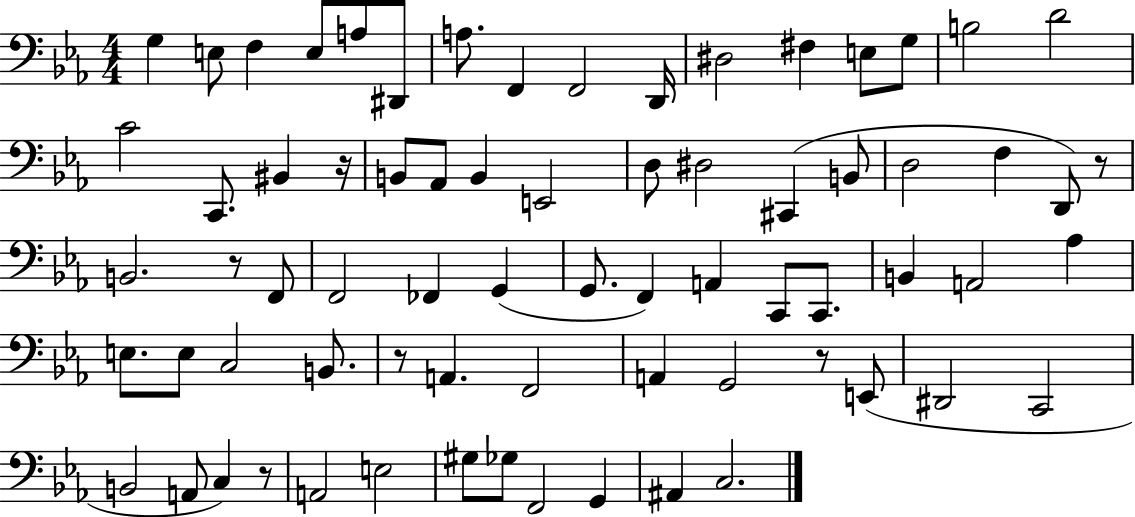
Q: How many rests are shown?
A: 6